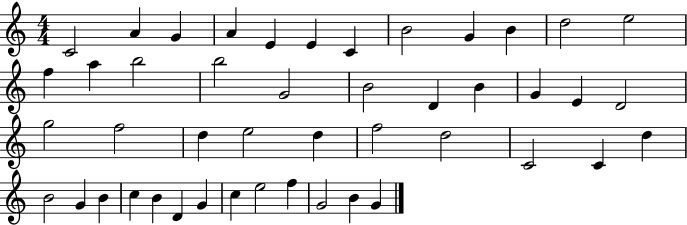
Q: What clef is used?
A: treble